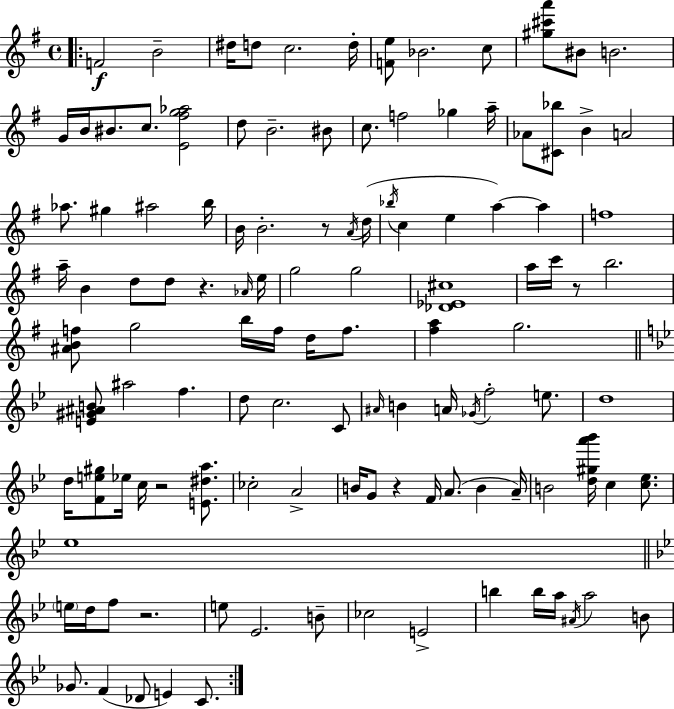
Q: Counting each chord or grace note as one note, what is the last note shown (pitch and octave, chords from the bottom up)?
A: C4